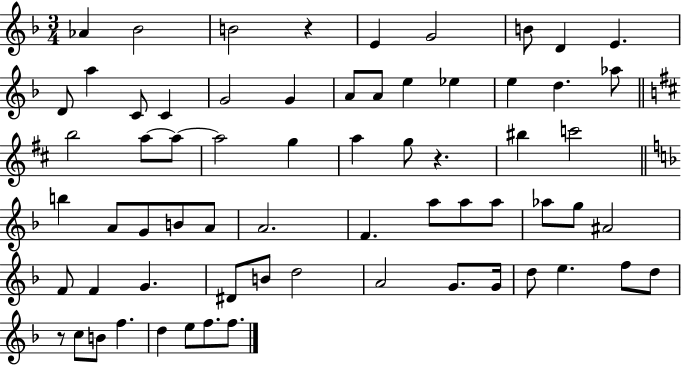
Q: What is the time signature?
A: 3/4